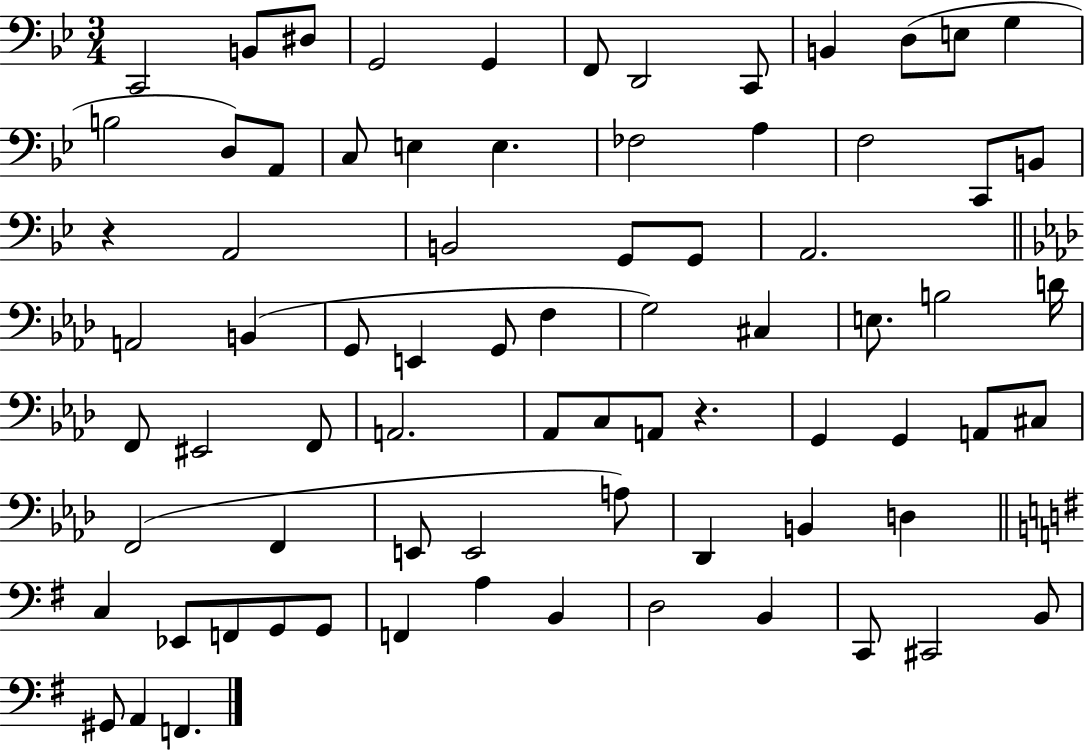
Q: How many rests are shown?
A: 2